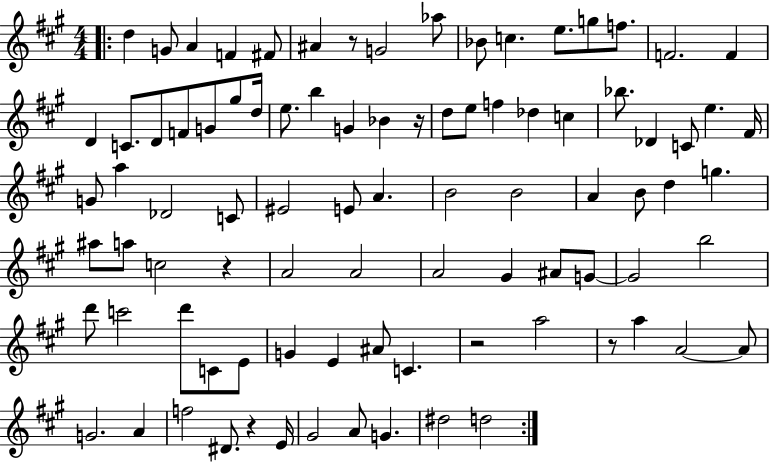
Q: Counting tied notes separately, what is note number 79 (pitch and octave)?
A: G#4